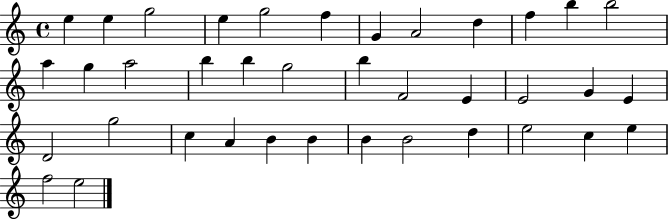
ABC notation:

X:1
T:
M:C
L:1/8
K:C
e2 e2 g4 | e2 g4 f2 | G2 A4 d2 | f2 b2 b4 |
a2 g2 a4 | b2 b2 g4 | b2 F4 E2 | E4 G2 E2 |
D4 g4 | c2 A2 B2 B2 | B2 B4 d2 | e4 c2 e2 |
f4 e4 |]